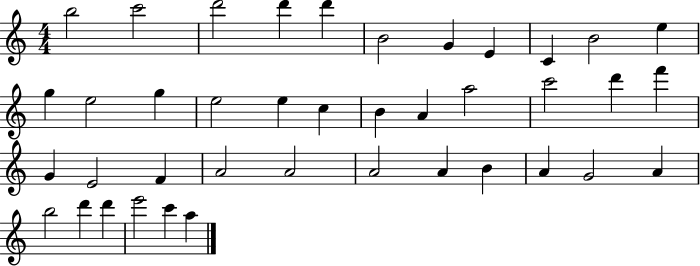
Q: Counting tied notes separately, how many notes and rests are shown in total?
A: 40